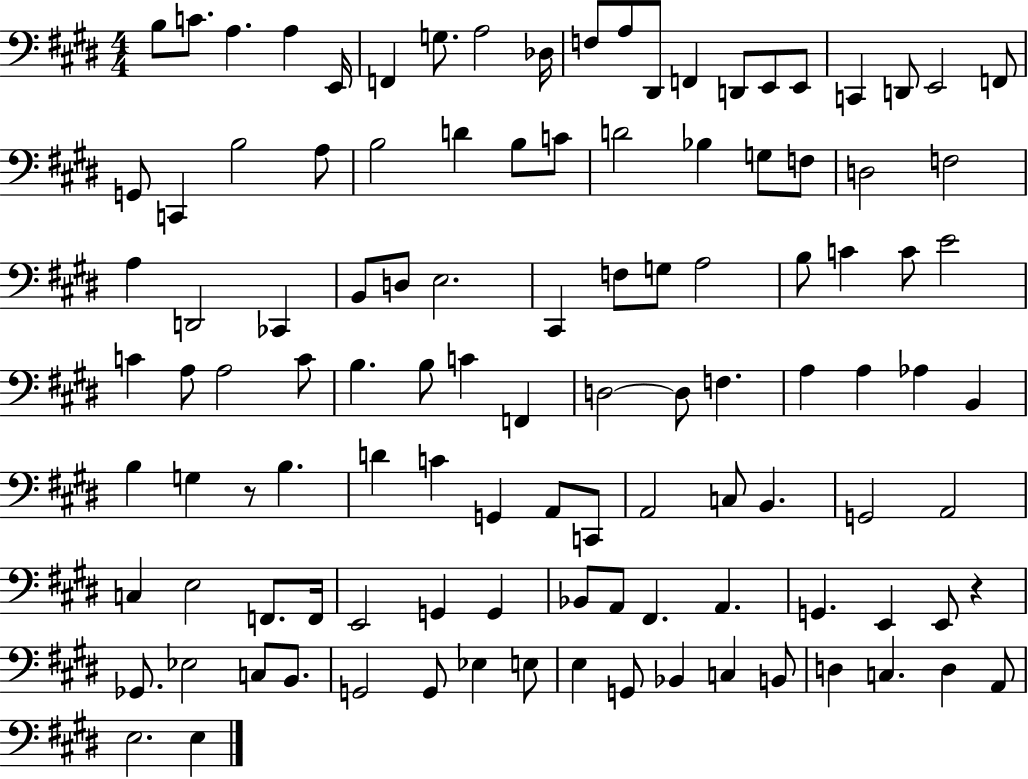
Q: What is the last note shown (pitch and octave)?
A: E3